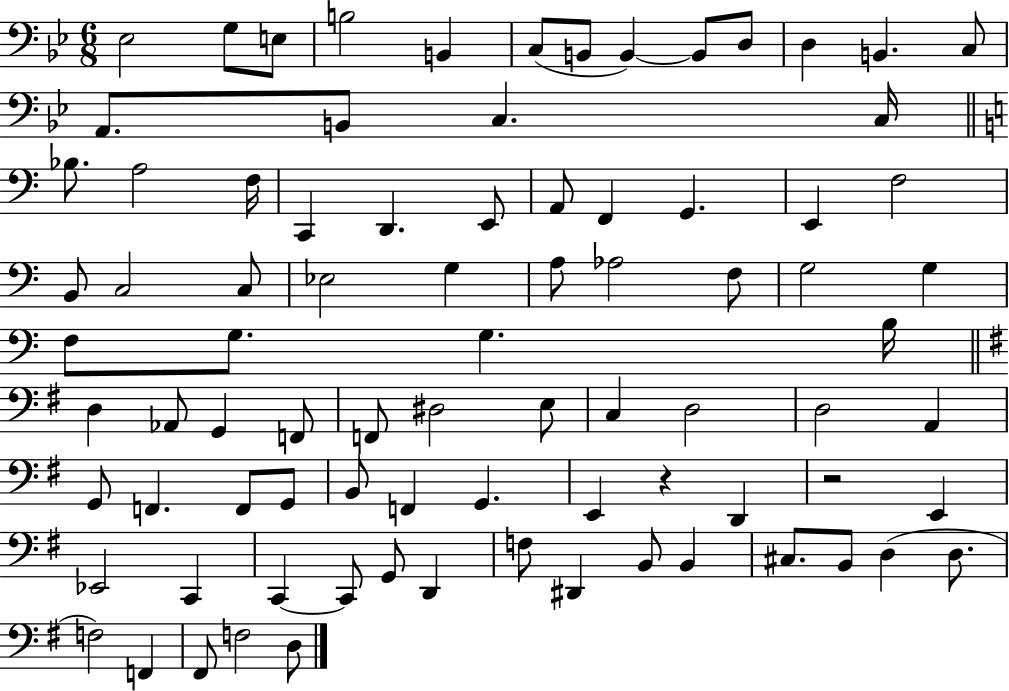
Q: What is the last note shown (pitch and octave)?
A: D3